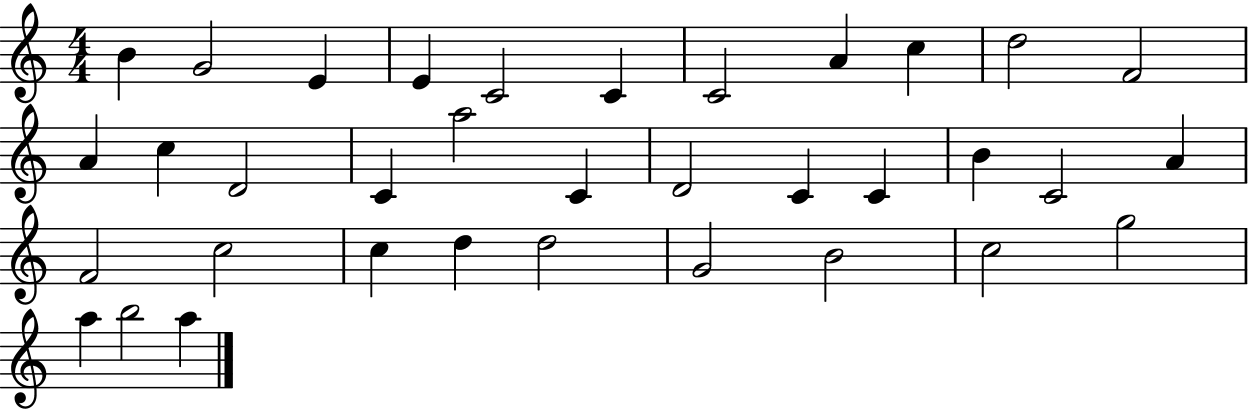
{
  \clef treble
  \numericTimeSignature
  \time 4/4
  \key c \major
  b'4 g'2 e'4 | e'4 c'2 c'4 | c'2 a'4 c''4 | d''2 f'2 | \break a'4 c''4 d'2 | c'4 a''2 c'4 | d'2 c'4 c'4 | b'4 c'2 a'4 | \break f'2 c''2 | c''4 d''4 d''2 | g'2 b'2 | c''2 g''2 | \break a''4 b''2 a''4 | \bar "|."
}